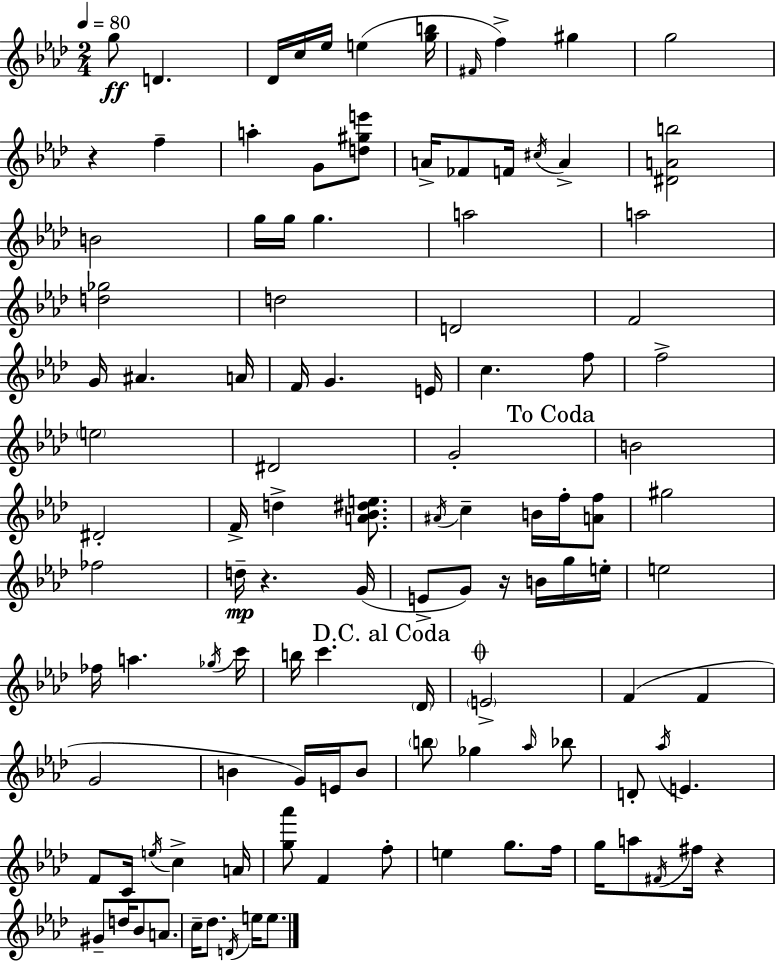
G5/e D4/q. Db4/s C5/s Eb5/s E5/q [G5,B5]/s {F#4/s} F5/q G#5/q G5/h R/q F5/q A5/q G4/e [D5,G#5,E6]/e A4/s Fb4/e F4/s {C#5/s} A4/q [D#4,A4,B5]/h B4/h G5/s G5/s G5/q. A5/h A5/h [D5,Gb5]/h D5/h D4/h F4/h G4/s A#4/q. A4/s F4/s G4/q. E4/s C5/q. F5/e F5/h E5/h D#4/h G4/h B4/h D#4/h F4/s D5/q [A4,Bb4,D#5,E5]/e. {A#4/s} C5/q B4/s F5/s [A4,F5]/e G#5/h Fb5/h D5/s R/q. G4/s E4/e G4/e R/s B4/s G5/s E5/s E5/h Fb5/s A5/q. {Gb5/s} C6/s B5/s C6/q. Db4/s E4/h F4/q F4/q G4/h B4/q G4/s E4/s B4/e B5/e Gb5/q {Ab5/s} Bb5/e D4/e {Ab5/s} E4/q. F4/e C4/s {E5/s} C5/q A4/s [G5,Ab6]/e F4/q F5/e E5/q G5/e. F5/s G5/s A5/e {F#4/s} F#5/s R/q G#4/e D5/s Bb4/e A4/e. C5/s Db5/e. {D4/s} E5/s E5/e.